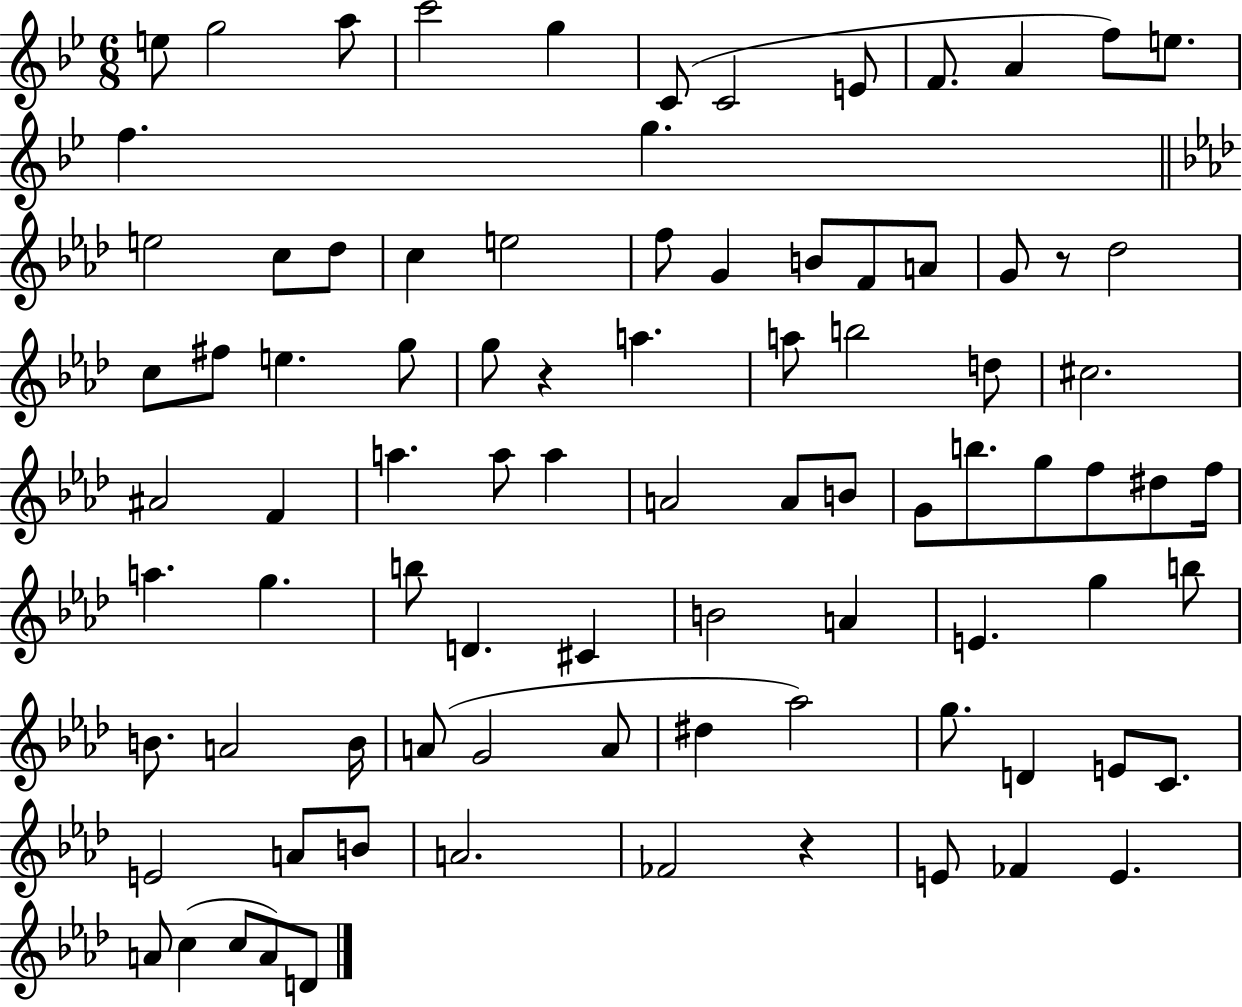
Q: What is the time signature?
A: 6/8